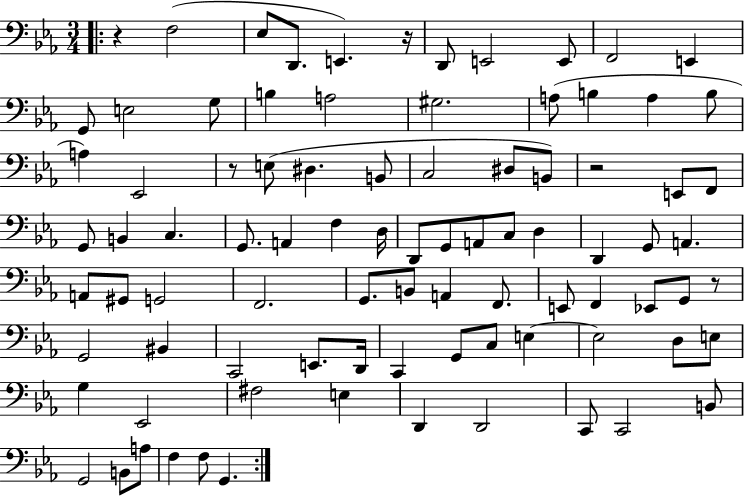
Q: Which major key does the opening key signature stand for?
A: Eb major